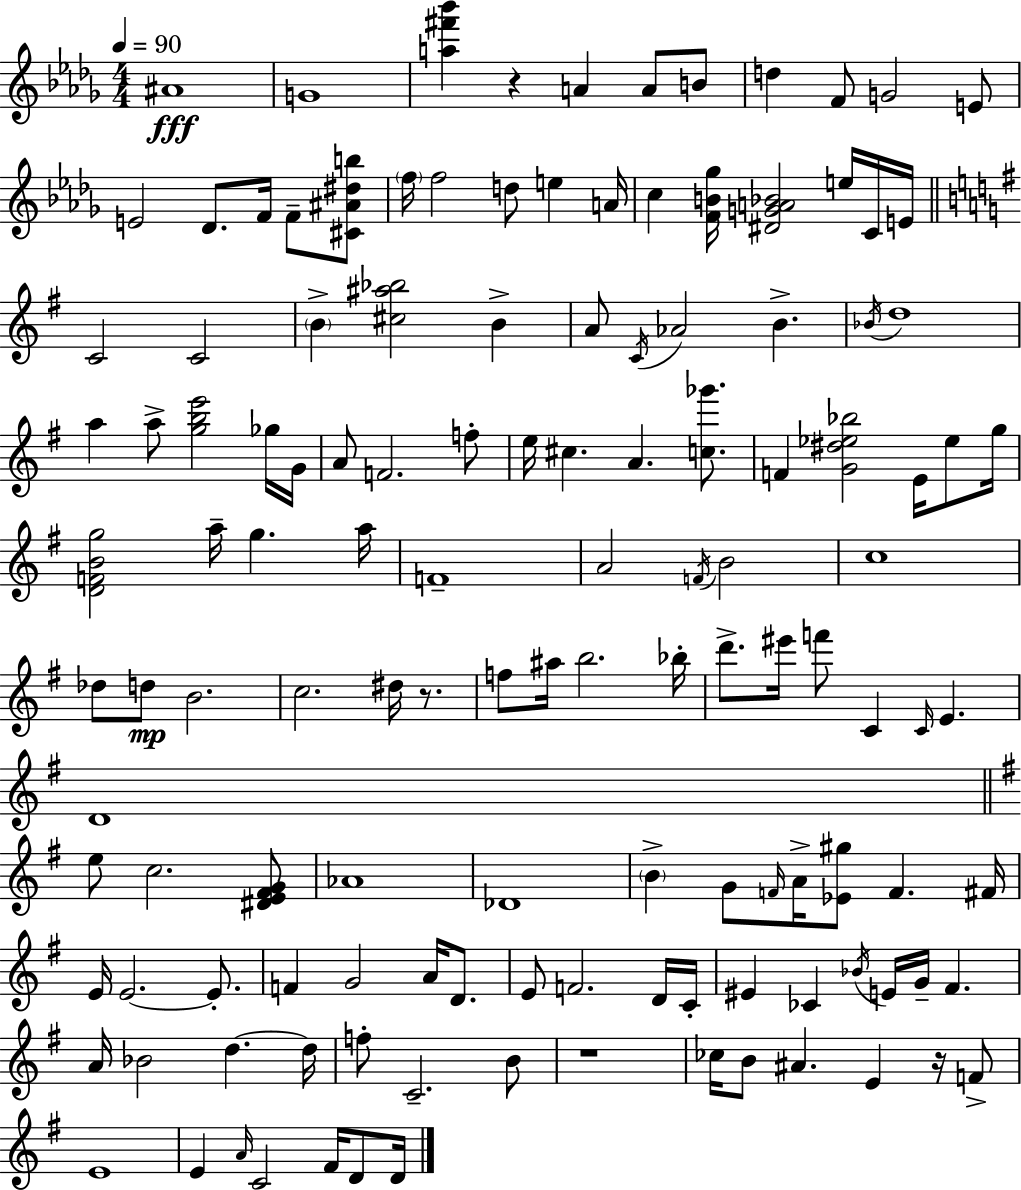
A#4/w G4/w [A5,F#6,Bb6]/q R/q A4/q A4/e B4/e D5/q F4/e G4/h E4/e E4/h Db4/e. F4/s F4/e [C#4,A#4,D#5,B5]/e F5/s F5/h D5/e E5/q A4/s C5/q [F4,B4,Gb5]/s [D#4,G4,A4,Bb4]/h E5/s C4/s E4/s C4/h C4/h B4/q [C#5,A#5,Bb5]/h B4/q A4/e {C4/s} Ab4/h B4/q. {Bb4/s} D5/w A5/q A5/e [G5,B5,E6]/h Gb5/s G4/s A4/e F4/h. F5/e E5/s C#5/q. A4/q. [C5,Gb6]/e. F4/q [G4,D#5,Eb5,Bb5]/h E4/s Eb5/e G5/s [D4,F4,B4,G5]/h A5/s G5/q. A5/s F4/w A4/h {F4/s} B4/h C5/w Db5/e D5/e B4/h. C5/h. D#5/s R/e. F5/e A#5/s B5/h. Bb5/s D6/e. E#6/s F6/e C4/q {C4/s} E4/q. D4/w E5/e C5/h. [D#4,E4,F#4,G4]/e Ab4/w Db4/w B4/q G4/e {F4/s} A4/s [Eb4,G#5]/e F4/q. F#4/s E4/s E4/h. E4/e. F4/q G4/h A4/s D4/e. E4/e F4/h. D4/s C4/s E#4/q Cb4/q {Bb4/s} E4/s G4/s F#4/q. A4/s Bb4/h D5/q. D5/s F5/e C4/h. B4/e R/w Cb5/s B4/e A#4/q. E4/q R/s F4/e E4/w E4/q {A4/s} C4/h F#4/s D4/e D4/s